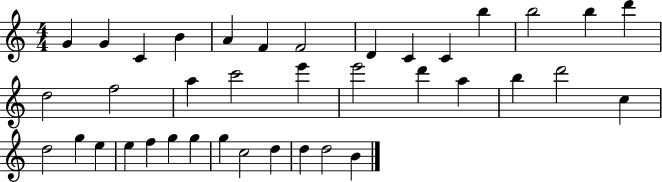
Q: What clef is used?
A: treble